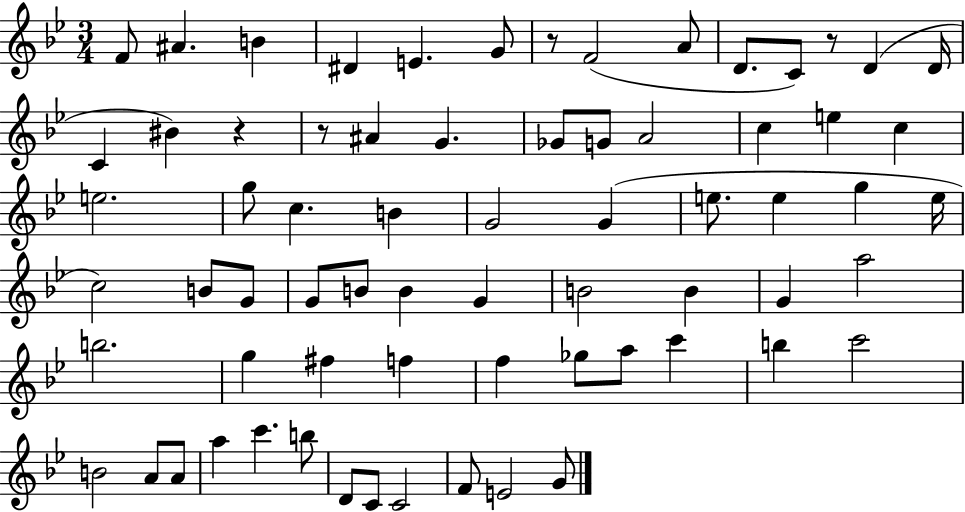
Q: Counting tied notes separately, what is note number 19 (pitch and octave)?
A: A4